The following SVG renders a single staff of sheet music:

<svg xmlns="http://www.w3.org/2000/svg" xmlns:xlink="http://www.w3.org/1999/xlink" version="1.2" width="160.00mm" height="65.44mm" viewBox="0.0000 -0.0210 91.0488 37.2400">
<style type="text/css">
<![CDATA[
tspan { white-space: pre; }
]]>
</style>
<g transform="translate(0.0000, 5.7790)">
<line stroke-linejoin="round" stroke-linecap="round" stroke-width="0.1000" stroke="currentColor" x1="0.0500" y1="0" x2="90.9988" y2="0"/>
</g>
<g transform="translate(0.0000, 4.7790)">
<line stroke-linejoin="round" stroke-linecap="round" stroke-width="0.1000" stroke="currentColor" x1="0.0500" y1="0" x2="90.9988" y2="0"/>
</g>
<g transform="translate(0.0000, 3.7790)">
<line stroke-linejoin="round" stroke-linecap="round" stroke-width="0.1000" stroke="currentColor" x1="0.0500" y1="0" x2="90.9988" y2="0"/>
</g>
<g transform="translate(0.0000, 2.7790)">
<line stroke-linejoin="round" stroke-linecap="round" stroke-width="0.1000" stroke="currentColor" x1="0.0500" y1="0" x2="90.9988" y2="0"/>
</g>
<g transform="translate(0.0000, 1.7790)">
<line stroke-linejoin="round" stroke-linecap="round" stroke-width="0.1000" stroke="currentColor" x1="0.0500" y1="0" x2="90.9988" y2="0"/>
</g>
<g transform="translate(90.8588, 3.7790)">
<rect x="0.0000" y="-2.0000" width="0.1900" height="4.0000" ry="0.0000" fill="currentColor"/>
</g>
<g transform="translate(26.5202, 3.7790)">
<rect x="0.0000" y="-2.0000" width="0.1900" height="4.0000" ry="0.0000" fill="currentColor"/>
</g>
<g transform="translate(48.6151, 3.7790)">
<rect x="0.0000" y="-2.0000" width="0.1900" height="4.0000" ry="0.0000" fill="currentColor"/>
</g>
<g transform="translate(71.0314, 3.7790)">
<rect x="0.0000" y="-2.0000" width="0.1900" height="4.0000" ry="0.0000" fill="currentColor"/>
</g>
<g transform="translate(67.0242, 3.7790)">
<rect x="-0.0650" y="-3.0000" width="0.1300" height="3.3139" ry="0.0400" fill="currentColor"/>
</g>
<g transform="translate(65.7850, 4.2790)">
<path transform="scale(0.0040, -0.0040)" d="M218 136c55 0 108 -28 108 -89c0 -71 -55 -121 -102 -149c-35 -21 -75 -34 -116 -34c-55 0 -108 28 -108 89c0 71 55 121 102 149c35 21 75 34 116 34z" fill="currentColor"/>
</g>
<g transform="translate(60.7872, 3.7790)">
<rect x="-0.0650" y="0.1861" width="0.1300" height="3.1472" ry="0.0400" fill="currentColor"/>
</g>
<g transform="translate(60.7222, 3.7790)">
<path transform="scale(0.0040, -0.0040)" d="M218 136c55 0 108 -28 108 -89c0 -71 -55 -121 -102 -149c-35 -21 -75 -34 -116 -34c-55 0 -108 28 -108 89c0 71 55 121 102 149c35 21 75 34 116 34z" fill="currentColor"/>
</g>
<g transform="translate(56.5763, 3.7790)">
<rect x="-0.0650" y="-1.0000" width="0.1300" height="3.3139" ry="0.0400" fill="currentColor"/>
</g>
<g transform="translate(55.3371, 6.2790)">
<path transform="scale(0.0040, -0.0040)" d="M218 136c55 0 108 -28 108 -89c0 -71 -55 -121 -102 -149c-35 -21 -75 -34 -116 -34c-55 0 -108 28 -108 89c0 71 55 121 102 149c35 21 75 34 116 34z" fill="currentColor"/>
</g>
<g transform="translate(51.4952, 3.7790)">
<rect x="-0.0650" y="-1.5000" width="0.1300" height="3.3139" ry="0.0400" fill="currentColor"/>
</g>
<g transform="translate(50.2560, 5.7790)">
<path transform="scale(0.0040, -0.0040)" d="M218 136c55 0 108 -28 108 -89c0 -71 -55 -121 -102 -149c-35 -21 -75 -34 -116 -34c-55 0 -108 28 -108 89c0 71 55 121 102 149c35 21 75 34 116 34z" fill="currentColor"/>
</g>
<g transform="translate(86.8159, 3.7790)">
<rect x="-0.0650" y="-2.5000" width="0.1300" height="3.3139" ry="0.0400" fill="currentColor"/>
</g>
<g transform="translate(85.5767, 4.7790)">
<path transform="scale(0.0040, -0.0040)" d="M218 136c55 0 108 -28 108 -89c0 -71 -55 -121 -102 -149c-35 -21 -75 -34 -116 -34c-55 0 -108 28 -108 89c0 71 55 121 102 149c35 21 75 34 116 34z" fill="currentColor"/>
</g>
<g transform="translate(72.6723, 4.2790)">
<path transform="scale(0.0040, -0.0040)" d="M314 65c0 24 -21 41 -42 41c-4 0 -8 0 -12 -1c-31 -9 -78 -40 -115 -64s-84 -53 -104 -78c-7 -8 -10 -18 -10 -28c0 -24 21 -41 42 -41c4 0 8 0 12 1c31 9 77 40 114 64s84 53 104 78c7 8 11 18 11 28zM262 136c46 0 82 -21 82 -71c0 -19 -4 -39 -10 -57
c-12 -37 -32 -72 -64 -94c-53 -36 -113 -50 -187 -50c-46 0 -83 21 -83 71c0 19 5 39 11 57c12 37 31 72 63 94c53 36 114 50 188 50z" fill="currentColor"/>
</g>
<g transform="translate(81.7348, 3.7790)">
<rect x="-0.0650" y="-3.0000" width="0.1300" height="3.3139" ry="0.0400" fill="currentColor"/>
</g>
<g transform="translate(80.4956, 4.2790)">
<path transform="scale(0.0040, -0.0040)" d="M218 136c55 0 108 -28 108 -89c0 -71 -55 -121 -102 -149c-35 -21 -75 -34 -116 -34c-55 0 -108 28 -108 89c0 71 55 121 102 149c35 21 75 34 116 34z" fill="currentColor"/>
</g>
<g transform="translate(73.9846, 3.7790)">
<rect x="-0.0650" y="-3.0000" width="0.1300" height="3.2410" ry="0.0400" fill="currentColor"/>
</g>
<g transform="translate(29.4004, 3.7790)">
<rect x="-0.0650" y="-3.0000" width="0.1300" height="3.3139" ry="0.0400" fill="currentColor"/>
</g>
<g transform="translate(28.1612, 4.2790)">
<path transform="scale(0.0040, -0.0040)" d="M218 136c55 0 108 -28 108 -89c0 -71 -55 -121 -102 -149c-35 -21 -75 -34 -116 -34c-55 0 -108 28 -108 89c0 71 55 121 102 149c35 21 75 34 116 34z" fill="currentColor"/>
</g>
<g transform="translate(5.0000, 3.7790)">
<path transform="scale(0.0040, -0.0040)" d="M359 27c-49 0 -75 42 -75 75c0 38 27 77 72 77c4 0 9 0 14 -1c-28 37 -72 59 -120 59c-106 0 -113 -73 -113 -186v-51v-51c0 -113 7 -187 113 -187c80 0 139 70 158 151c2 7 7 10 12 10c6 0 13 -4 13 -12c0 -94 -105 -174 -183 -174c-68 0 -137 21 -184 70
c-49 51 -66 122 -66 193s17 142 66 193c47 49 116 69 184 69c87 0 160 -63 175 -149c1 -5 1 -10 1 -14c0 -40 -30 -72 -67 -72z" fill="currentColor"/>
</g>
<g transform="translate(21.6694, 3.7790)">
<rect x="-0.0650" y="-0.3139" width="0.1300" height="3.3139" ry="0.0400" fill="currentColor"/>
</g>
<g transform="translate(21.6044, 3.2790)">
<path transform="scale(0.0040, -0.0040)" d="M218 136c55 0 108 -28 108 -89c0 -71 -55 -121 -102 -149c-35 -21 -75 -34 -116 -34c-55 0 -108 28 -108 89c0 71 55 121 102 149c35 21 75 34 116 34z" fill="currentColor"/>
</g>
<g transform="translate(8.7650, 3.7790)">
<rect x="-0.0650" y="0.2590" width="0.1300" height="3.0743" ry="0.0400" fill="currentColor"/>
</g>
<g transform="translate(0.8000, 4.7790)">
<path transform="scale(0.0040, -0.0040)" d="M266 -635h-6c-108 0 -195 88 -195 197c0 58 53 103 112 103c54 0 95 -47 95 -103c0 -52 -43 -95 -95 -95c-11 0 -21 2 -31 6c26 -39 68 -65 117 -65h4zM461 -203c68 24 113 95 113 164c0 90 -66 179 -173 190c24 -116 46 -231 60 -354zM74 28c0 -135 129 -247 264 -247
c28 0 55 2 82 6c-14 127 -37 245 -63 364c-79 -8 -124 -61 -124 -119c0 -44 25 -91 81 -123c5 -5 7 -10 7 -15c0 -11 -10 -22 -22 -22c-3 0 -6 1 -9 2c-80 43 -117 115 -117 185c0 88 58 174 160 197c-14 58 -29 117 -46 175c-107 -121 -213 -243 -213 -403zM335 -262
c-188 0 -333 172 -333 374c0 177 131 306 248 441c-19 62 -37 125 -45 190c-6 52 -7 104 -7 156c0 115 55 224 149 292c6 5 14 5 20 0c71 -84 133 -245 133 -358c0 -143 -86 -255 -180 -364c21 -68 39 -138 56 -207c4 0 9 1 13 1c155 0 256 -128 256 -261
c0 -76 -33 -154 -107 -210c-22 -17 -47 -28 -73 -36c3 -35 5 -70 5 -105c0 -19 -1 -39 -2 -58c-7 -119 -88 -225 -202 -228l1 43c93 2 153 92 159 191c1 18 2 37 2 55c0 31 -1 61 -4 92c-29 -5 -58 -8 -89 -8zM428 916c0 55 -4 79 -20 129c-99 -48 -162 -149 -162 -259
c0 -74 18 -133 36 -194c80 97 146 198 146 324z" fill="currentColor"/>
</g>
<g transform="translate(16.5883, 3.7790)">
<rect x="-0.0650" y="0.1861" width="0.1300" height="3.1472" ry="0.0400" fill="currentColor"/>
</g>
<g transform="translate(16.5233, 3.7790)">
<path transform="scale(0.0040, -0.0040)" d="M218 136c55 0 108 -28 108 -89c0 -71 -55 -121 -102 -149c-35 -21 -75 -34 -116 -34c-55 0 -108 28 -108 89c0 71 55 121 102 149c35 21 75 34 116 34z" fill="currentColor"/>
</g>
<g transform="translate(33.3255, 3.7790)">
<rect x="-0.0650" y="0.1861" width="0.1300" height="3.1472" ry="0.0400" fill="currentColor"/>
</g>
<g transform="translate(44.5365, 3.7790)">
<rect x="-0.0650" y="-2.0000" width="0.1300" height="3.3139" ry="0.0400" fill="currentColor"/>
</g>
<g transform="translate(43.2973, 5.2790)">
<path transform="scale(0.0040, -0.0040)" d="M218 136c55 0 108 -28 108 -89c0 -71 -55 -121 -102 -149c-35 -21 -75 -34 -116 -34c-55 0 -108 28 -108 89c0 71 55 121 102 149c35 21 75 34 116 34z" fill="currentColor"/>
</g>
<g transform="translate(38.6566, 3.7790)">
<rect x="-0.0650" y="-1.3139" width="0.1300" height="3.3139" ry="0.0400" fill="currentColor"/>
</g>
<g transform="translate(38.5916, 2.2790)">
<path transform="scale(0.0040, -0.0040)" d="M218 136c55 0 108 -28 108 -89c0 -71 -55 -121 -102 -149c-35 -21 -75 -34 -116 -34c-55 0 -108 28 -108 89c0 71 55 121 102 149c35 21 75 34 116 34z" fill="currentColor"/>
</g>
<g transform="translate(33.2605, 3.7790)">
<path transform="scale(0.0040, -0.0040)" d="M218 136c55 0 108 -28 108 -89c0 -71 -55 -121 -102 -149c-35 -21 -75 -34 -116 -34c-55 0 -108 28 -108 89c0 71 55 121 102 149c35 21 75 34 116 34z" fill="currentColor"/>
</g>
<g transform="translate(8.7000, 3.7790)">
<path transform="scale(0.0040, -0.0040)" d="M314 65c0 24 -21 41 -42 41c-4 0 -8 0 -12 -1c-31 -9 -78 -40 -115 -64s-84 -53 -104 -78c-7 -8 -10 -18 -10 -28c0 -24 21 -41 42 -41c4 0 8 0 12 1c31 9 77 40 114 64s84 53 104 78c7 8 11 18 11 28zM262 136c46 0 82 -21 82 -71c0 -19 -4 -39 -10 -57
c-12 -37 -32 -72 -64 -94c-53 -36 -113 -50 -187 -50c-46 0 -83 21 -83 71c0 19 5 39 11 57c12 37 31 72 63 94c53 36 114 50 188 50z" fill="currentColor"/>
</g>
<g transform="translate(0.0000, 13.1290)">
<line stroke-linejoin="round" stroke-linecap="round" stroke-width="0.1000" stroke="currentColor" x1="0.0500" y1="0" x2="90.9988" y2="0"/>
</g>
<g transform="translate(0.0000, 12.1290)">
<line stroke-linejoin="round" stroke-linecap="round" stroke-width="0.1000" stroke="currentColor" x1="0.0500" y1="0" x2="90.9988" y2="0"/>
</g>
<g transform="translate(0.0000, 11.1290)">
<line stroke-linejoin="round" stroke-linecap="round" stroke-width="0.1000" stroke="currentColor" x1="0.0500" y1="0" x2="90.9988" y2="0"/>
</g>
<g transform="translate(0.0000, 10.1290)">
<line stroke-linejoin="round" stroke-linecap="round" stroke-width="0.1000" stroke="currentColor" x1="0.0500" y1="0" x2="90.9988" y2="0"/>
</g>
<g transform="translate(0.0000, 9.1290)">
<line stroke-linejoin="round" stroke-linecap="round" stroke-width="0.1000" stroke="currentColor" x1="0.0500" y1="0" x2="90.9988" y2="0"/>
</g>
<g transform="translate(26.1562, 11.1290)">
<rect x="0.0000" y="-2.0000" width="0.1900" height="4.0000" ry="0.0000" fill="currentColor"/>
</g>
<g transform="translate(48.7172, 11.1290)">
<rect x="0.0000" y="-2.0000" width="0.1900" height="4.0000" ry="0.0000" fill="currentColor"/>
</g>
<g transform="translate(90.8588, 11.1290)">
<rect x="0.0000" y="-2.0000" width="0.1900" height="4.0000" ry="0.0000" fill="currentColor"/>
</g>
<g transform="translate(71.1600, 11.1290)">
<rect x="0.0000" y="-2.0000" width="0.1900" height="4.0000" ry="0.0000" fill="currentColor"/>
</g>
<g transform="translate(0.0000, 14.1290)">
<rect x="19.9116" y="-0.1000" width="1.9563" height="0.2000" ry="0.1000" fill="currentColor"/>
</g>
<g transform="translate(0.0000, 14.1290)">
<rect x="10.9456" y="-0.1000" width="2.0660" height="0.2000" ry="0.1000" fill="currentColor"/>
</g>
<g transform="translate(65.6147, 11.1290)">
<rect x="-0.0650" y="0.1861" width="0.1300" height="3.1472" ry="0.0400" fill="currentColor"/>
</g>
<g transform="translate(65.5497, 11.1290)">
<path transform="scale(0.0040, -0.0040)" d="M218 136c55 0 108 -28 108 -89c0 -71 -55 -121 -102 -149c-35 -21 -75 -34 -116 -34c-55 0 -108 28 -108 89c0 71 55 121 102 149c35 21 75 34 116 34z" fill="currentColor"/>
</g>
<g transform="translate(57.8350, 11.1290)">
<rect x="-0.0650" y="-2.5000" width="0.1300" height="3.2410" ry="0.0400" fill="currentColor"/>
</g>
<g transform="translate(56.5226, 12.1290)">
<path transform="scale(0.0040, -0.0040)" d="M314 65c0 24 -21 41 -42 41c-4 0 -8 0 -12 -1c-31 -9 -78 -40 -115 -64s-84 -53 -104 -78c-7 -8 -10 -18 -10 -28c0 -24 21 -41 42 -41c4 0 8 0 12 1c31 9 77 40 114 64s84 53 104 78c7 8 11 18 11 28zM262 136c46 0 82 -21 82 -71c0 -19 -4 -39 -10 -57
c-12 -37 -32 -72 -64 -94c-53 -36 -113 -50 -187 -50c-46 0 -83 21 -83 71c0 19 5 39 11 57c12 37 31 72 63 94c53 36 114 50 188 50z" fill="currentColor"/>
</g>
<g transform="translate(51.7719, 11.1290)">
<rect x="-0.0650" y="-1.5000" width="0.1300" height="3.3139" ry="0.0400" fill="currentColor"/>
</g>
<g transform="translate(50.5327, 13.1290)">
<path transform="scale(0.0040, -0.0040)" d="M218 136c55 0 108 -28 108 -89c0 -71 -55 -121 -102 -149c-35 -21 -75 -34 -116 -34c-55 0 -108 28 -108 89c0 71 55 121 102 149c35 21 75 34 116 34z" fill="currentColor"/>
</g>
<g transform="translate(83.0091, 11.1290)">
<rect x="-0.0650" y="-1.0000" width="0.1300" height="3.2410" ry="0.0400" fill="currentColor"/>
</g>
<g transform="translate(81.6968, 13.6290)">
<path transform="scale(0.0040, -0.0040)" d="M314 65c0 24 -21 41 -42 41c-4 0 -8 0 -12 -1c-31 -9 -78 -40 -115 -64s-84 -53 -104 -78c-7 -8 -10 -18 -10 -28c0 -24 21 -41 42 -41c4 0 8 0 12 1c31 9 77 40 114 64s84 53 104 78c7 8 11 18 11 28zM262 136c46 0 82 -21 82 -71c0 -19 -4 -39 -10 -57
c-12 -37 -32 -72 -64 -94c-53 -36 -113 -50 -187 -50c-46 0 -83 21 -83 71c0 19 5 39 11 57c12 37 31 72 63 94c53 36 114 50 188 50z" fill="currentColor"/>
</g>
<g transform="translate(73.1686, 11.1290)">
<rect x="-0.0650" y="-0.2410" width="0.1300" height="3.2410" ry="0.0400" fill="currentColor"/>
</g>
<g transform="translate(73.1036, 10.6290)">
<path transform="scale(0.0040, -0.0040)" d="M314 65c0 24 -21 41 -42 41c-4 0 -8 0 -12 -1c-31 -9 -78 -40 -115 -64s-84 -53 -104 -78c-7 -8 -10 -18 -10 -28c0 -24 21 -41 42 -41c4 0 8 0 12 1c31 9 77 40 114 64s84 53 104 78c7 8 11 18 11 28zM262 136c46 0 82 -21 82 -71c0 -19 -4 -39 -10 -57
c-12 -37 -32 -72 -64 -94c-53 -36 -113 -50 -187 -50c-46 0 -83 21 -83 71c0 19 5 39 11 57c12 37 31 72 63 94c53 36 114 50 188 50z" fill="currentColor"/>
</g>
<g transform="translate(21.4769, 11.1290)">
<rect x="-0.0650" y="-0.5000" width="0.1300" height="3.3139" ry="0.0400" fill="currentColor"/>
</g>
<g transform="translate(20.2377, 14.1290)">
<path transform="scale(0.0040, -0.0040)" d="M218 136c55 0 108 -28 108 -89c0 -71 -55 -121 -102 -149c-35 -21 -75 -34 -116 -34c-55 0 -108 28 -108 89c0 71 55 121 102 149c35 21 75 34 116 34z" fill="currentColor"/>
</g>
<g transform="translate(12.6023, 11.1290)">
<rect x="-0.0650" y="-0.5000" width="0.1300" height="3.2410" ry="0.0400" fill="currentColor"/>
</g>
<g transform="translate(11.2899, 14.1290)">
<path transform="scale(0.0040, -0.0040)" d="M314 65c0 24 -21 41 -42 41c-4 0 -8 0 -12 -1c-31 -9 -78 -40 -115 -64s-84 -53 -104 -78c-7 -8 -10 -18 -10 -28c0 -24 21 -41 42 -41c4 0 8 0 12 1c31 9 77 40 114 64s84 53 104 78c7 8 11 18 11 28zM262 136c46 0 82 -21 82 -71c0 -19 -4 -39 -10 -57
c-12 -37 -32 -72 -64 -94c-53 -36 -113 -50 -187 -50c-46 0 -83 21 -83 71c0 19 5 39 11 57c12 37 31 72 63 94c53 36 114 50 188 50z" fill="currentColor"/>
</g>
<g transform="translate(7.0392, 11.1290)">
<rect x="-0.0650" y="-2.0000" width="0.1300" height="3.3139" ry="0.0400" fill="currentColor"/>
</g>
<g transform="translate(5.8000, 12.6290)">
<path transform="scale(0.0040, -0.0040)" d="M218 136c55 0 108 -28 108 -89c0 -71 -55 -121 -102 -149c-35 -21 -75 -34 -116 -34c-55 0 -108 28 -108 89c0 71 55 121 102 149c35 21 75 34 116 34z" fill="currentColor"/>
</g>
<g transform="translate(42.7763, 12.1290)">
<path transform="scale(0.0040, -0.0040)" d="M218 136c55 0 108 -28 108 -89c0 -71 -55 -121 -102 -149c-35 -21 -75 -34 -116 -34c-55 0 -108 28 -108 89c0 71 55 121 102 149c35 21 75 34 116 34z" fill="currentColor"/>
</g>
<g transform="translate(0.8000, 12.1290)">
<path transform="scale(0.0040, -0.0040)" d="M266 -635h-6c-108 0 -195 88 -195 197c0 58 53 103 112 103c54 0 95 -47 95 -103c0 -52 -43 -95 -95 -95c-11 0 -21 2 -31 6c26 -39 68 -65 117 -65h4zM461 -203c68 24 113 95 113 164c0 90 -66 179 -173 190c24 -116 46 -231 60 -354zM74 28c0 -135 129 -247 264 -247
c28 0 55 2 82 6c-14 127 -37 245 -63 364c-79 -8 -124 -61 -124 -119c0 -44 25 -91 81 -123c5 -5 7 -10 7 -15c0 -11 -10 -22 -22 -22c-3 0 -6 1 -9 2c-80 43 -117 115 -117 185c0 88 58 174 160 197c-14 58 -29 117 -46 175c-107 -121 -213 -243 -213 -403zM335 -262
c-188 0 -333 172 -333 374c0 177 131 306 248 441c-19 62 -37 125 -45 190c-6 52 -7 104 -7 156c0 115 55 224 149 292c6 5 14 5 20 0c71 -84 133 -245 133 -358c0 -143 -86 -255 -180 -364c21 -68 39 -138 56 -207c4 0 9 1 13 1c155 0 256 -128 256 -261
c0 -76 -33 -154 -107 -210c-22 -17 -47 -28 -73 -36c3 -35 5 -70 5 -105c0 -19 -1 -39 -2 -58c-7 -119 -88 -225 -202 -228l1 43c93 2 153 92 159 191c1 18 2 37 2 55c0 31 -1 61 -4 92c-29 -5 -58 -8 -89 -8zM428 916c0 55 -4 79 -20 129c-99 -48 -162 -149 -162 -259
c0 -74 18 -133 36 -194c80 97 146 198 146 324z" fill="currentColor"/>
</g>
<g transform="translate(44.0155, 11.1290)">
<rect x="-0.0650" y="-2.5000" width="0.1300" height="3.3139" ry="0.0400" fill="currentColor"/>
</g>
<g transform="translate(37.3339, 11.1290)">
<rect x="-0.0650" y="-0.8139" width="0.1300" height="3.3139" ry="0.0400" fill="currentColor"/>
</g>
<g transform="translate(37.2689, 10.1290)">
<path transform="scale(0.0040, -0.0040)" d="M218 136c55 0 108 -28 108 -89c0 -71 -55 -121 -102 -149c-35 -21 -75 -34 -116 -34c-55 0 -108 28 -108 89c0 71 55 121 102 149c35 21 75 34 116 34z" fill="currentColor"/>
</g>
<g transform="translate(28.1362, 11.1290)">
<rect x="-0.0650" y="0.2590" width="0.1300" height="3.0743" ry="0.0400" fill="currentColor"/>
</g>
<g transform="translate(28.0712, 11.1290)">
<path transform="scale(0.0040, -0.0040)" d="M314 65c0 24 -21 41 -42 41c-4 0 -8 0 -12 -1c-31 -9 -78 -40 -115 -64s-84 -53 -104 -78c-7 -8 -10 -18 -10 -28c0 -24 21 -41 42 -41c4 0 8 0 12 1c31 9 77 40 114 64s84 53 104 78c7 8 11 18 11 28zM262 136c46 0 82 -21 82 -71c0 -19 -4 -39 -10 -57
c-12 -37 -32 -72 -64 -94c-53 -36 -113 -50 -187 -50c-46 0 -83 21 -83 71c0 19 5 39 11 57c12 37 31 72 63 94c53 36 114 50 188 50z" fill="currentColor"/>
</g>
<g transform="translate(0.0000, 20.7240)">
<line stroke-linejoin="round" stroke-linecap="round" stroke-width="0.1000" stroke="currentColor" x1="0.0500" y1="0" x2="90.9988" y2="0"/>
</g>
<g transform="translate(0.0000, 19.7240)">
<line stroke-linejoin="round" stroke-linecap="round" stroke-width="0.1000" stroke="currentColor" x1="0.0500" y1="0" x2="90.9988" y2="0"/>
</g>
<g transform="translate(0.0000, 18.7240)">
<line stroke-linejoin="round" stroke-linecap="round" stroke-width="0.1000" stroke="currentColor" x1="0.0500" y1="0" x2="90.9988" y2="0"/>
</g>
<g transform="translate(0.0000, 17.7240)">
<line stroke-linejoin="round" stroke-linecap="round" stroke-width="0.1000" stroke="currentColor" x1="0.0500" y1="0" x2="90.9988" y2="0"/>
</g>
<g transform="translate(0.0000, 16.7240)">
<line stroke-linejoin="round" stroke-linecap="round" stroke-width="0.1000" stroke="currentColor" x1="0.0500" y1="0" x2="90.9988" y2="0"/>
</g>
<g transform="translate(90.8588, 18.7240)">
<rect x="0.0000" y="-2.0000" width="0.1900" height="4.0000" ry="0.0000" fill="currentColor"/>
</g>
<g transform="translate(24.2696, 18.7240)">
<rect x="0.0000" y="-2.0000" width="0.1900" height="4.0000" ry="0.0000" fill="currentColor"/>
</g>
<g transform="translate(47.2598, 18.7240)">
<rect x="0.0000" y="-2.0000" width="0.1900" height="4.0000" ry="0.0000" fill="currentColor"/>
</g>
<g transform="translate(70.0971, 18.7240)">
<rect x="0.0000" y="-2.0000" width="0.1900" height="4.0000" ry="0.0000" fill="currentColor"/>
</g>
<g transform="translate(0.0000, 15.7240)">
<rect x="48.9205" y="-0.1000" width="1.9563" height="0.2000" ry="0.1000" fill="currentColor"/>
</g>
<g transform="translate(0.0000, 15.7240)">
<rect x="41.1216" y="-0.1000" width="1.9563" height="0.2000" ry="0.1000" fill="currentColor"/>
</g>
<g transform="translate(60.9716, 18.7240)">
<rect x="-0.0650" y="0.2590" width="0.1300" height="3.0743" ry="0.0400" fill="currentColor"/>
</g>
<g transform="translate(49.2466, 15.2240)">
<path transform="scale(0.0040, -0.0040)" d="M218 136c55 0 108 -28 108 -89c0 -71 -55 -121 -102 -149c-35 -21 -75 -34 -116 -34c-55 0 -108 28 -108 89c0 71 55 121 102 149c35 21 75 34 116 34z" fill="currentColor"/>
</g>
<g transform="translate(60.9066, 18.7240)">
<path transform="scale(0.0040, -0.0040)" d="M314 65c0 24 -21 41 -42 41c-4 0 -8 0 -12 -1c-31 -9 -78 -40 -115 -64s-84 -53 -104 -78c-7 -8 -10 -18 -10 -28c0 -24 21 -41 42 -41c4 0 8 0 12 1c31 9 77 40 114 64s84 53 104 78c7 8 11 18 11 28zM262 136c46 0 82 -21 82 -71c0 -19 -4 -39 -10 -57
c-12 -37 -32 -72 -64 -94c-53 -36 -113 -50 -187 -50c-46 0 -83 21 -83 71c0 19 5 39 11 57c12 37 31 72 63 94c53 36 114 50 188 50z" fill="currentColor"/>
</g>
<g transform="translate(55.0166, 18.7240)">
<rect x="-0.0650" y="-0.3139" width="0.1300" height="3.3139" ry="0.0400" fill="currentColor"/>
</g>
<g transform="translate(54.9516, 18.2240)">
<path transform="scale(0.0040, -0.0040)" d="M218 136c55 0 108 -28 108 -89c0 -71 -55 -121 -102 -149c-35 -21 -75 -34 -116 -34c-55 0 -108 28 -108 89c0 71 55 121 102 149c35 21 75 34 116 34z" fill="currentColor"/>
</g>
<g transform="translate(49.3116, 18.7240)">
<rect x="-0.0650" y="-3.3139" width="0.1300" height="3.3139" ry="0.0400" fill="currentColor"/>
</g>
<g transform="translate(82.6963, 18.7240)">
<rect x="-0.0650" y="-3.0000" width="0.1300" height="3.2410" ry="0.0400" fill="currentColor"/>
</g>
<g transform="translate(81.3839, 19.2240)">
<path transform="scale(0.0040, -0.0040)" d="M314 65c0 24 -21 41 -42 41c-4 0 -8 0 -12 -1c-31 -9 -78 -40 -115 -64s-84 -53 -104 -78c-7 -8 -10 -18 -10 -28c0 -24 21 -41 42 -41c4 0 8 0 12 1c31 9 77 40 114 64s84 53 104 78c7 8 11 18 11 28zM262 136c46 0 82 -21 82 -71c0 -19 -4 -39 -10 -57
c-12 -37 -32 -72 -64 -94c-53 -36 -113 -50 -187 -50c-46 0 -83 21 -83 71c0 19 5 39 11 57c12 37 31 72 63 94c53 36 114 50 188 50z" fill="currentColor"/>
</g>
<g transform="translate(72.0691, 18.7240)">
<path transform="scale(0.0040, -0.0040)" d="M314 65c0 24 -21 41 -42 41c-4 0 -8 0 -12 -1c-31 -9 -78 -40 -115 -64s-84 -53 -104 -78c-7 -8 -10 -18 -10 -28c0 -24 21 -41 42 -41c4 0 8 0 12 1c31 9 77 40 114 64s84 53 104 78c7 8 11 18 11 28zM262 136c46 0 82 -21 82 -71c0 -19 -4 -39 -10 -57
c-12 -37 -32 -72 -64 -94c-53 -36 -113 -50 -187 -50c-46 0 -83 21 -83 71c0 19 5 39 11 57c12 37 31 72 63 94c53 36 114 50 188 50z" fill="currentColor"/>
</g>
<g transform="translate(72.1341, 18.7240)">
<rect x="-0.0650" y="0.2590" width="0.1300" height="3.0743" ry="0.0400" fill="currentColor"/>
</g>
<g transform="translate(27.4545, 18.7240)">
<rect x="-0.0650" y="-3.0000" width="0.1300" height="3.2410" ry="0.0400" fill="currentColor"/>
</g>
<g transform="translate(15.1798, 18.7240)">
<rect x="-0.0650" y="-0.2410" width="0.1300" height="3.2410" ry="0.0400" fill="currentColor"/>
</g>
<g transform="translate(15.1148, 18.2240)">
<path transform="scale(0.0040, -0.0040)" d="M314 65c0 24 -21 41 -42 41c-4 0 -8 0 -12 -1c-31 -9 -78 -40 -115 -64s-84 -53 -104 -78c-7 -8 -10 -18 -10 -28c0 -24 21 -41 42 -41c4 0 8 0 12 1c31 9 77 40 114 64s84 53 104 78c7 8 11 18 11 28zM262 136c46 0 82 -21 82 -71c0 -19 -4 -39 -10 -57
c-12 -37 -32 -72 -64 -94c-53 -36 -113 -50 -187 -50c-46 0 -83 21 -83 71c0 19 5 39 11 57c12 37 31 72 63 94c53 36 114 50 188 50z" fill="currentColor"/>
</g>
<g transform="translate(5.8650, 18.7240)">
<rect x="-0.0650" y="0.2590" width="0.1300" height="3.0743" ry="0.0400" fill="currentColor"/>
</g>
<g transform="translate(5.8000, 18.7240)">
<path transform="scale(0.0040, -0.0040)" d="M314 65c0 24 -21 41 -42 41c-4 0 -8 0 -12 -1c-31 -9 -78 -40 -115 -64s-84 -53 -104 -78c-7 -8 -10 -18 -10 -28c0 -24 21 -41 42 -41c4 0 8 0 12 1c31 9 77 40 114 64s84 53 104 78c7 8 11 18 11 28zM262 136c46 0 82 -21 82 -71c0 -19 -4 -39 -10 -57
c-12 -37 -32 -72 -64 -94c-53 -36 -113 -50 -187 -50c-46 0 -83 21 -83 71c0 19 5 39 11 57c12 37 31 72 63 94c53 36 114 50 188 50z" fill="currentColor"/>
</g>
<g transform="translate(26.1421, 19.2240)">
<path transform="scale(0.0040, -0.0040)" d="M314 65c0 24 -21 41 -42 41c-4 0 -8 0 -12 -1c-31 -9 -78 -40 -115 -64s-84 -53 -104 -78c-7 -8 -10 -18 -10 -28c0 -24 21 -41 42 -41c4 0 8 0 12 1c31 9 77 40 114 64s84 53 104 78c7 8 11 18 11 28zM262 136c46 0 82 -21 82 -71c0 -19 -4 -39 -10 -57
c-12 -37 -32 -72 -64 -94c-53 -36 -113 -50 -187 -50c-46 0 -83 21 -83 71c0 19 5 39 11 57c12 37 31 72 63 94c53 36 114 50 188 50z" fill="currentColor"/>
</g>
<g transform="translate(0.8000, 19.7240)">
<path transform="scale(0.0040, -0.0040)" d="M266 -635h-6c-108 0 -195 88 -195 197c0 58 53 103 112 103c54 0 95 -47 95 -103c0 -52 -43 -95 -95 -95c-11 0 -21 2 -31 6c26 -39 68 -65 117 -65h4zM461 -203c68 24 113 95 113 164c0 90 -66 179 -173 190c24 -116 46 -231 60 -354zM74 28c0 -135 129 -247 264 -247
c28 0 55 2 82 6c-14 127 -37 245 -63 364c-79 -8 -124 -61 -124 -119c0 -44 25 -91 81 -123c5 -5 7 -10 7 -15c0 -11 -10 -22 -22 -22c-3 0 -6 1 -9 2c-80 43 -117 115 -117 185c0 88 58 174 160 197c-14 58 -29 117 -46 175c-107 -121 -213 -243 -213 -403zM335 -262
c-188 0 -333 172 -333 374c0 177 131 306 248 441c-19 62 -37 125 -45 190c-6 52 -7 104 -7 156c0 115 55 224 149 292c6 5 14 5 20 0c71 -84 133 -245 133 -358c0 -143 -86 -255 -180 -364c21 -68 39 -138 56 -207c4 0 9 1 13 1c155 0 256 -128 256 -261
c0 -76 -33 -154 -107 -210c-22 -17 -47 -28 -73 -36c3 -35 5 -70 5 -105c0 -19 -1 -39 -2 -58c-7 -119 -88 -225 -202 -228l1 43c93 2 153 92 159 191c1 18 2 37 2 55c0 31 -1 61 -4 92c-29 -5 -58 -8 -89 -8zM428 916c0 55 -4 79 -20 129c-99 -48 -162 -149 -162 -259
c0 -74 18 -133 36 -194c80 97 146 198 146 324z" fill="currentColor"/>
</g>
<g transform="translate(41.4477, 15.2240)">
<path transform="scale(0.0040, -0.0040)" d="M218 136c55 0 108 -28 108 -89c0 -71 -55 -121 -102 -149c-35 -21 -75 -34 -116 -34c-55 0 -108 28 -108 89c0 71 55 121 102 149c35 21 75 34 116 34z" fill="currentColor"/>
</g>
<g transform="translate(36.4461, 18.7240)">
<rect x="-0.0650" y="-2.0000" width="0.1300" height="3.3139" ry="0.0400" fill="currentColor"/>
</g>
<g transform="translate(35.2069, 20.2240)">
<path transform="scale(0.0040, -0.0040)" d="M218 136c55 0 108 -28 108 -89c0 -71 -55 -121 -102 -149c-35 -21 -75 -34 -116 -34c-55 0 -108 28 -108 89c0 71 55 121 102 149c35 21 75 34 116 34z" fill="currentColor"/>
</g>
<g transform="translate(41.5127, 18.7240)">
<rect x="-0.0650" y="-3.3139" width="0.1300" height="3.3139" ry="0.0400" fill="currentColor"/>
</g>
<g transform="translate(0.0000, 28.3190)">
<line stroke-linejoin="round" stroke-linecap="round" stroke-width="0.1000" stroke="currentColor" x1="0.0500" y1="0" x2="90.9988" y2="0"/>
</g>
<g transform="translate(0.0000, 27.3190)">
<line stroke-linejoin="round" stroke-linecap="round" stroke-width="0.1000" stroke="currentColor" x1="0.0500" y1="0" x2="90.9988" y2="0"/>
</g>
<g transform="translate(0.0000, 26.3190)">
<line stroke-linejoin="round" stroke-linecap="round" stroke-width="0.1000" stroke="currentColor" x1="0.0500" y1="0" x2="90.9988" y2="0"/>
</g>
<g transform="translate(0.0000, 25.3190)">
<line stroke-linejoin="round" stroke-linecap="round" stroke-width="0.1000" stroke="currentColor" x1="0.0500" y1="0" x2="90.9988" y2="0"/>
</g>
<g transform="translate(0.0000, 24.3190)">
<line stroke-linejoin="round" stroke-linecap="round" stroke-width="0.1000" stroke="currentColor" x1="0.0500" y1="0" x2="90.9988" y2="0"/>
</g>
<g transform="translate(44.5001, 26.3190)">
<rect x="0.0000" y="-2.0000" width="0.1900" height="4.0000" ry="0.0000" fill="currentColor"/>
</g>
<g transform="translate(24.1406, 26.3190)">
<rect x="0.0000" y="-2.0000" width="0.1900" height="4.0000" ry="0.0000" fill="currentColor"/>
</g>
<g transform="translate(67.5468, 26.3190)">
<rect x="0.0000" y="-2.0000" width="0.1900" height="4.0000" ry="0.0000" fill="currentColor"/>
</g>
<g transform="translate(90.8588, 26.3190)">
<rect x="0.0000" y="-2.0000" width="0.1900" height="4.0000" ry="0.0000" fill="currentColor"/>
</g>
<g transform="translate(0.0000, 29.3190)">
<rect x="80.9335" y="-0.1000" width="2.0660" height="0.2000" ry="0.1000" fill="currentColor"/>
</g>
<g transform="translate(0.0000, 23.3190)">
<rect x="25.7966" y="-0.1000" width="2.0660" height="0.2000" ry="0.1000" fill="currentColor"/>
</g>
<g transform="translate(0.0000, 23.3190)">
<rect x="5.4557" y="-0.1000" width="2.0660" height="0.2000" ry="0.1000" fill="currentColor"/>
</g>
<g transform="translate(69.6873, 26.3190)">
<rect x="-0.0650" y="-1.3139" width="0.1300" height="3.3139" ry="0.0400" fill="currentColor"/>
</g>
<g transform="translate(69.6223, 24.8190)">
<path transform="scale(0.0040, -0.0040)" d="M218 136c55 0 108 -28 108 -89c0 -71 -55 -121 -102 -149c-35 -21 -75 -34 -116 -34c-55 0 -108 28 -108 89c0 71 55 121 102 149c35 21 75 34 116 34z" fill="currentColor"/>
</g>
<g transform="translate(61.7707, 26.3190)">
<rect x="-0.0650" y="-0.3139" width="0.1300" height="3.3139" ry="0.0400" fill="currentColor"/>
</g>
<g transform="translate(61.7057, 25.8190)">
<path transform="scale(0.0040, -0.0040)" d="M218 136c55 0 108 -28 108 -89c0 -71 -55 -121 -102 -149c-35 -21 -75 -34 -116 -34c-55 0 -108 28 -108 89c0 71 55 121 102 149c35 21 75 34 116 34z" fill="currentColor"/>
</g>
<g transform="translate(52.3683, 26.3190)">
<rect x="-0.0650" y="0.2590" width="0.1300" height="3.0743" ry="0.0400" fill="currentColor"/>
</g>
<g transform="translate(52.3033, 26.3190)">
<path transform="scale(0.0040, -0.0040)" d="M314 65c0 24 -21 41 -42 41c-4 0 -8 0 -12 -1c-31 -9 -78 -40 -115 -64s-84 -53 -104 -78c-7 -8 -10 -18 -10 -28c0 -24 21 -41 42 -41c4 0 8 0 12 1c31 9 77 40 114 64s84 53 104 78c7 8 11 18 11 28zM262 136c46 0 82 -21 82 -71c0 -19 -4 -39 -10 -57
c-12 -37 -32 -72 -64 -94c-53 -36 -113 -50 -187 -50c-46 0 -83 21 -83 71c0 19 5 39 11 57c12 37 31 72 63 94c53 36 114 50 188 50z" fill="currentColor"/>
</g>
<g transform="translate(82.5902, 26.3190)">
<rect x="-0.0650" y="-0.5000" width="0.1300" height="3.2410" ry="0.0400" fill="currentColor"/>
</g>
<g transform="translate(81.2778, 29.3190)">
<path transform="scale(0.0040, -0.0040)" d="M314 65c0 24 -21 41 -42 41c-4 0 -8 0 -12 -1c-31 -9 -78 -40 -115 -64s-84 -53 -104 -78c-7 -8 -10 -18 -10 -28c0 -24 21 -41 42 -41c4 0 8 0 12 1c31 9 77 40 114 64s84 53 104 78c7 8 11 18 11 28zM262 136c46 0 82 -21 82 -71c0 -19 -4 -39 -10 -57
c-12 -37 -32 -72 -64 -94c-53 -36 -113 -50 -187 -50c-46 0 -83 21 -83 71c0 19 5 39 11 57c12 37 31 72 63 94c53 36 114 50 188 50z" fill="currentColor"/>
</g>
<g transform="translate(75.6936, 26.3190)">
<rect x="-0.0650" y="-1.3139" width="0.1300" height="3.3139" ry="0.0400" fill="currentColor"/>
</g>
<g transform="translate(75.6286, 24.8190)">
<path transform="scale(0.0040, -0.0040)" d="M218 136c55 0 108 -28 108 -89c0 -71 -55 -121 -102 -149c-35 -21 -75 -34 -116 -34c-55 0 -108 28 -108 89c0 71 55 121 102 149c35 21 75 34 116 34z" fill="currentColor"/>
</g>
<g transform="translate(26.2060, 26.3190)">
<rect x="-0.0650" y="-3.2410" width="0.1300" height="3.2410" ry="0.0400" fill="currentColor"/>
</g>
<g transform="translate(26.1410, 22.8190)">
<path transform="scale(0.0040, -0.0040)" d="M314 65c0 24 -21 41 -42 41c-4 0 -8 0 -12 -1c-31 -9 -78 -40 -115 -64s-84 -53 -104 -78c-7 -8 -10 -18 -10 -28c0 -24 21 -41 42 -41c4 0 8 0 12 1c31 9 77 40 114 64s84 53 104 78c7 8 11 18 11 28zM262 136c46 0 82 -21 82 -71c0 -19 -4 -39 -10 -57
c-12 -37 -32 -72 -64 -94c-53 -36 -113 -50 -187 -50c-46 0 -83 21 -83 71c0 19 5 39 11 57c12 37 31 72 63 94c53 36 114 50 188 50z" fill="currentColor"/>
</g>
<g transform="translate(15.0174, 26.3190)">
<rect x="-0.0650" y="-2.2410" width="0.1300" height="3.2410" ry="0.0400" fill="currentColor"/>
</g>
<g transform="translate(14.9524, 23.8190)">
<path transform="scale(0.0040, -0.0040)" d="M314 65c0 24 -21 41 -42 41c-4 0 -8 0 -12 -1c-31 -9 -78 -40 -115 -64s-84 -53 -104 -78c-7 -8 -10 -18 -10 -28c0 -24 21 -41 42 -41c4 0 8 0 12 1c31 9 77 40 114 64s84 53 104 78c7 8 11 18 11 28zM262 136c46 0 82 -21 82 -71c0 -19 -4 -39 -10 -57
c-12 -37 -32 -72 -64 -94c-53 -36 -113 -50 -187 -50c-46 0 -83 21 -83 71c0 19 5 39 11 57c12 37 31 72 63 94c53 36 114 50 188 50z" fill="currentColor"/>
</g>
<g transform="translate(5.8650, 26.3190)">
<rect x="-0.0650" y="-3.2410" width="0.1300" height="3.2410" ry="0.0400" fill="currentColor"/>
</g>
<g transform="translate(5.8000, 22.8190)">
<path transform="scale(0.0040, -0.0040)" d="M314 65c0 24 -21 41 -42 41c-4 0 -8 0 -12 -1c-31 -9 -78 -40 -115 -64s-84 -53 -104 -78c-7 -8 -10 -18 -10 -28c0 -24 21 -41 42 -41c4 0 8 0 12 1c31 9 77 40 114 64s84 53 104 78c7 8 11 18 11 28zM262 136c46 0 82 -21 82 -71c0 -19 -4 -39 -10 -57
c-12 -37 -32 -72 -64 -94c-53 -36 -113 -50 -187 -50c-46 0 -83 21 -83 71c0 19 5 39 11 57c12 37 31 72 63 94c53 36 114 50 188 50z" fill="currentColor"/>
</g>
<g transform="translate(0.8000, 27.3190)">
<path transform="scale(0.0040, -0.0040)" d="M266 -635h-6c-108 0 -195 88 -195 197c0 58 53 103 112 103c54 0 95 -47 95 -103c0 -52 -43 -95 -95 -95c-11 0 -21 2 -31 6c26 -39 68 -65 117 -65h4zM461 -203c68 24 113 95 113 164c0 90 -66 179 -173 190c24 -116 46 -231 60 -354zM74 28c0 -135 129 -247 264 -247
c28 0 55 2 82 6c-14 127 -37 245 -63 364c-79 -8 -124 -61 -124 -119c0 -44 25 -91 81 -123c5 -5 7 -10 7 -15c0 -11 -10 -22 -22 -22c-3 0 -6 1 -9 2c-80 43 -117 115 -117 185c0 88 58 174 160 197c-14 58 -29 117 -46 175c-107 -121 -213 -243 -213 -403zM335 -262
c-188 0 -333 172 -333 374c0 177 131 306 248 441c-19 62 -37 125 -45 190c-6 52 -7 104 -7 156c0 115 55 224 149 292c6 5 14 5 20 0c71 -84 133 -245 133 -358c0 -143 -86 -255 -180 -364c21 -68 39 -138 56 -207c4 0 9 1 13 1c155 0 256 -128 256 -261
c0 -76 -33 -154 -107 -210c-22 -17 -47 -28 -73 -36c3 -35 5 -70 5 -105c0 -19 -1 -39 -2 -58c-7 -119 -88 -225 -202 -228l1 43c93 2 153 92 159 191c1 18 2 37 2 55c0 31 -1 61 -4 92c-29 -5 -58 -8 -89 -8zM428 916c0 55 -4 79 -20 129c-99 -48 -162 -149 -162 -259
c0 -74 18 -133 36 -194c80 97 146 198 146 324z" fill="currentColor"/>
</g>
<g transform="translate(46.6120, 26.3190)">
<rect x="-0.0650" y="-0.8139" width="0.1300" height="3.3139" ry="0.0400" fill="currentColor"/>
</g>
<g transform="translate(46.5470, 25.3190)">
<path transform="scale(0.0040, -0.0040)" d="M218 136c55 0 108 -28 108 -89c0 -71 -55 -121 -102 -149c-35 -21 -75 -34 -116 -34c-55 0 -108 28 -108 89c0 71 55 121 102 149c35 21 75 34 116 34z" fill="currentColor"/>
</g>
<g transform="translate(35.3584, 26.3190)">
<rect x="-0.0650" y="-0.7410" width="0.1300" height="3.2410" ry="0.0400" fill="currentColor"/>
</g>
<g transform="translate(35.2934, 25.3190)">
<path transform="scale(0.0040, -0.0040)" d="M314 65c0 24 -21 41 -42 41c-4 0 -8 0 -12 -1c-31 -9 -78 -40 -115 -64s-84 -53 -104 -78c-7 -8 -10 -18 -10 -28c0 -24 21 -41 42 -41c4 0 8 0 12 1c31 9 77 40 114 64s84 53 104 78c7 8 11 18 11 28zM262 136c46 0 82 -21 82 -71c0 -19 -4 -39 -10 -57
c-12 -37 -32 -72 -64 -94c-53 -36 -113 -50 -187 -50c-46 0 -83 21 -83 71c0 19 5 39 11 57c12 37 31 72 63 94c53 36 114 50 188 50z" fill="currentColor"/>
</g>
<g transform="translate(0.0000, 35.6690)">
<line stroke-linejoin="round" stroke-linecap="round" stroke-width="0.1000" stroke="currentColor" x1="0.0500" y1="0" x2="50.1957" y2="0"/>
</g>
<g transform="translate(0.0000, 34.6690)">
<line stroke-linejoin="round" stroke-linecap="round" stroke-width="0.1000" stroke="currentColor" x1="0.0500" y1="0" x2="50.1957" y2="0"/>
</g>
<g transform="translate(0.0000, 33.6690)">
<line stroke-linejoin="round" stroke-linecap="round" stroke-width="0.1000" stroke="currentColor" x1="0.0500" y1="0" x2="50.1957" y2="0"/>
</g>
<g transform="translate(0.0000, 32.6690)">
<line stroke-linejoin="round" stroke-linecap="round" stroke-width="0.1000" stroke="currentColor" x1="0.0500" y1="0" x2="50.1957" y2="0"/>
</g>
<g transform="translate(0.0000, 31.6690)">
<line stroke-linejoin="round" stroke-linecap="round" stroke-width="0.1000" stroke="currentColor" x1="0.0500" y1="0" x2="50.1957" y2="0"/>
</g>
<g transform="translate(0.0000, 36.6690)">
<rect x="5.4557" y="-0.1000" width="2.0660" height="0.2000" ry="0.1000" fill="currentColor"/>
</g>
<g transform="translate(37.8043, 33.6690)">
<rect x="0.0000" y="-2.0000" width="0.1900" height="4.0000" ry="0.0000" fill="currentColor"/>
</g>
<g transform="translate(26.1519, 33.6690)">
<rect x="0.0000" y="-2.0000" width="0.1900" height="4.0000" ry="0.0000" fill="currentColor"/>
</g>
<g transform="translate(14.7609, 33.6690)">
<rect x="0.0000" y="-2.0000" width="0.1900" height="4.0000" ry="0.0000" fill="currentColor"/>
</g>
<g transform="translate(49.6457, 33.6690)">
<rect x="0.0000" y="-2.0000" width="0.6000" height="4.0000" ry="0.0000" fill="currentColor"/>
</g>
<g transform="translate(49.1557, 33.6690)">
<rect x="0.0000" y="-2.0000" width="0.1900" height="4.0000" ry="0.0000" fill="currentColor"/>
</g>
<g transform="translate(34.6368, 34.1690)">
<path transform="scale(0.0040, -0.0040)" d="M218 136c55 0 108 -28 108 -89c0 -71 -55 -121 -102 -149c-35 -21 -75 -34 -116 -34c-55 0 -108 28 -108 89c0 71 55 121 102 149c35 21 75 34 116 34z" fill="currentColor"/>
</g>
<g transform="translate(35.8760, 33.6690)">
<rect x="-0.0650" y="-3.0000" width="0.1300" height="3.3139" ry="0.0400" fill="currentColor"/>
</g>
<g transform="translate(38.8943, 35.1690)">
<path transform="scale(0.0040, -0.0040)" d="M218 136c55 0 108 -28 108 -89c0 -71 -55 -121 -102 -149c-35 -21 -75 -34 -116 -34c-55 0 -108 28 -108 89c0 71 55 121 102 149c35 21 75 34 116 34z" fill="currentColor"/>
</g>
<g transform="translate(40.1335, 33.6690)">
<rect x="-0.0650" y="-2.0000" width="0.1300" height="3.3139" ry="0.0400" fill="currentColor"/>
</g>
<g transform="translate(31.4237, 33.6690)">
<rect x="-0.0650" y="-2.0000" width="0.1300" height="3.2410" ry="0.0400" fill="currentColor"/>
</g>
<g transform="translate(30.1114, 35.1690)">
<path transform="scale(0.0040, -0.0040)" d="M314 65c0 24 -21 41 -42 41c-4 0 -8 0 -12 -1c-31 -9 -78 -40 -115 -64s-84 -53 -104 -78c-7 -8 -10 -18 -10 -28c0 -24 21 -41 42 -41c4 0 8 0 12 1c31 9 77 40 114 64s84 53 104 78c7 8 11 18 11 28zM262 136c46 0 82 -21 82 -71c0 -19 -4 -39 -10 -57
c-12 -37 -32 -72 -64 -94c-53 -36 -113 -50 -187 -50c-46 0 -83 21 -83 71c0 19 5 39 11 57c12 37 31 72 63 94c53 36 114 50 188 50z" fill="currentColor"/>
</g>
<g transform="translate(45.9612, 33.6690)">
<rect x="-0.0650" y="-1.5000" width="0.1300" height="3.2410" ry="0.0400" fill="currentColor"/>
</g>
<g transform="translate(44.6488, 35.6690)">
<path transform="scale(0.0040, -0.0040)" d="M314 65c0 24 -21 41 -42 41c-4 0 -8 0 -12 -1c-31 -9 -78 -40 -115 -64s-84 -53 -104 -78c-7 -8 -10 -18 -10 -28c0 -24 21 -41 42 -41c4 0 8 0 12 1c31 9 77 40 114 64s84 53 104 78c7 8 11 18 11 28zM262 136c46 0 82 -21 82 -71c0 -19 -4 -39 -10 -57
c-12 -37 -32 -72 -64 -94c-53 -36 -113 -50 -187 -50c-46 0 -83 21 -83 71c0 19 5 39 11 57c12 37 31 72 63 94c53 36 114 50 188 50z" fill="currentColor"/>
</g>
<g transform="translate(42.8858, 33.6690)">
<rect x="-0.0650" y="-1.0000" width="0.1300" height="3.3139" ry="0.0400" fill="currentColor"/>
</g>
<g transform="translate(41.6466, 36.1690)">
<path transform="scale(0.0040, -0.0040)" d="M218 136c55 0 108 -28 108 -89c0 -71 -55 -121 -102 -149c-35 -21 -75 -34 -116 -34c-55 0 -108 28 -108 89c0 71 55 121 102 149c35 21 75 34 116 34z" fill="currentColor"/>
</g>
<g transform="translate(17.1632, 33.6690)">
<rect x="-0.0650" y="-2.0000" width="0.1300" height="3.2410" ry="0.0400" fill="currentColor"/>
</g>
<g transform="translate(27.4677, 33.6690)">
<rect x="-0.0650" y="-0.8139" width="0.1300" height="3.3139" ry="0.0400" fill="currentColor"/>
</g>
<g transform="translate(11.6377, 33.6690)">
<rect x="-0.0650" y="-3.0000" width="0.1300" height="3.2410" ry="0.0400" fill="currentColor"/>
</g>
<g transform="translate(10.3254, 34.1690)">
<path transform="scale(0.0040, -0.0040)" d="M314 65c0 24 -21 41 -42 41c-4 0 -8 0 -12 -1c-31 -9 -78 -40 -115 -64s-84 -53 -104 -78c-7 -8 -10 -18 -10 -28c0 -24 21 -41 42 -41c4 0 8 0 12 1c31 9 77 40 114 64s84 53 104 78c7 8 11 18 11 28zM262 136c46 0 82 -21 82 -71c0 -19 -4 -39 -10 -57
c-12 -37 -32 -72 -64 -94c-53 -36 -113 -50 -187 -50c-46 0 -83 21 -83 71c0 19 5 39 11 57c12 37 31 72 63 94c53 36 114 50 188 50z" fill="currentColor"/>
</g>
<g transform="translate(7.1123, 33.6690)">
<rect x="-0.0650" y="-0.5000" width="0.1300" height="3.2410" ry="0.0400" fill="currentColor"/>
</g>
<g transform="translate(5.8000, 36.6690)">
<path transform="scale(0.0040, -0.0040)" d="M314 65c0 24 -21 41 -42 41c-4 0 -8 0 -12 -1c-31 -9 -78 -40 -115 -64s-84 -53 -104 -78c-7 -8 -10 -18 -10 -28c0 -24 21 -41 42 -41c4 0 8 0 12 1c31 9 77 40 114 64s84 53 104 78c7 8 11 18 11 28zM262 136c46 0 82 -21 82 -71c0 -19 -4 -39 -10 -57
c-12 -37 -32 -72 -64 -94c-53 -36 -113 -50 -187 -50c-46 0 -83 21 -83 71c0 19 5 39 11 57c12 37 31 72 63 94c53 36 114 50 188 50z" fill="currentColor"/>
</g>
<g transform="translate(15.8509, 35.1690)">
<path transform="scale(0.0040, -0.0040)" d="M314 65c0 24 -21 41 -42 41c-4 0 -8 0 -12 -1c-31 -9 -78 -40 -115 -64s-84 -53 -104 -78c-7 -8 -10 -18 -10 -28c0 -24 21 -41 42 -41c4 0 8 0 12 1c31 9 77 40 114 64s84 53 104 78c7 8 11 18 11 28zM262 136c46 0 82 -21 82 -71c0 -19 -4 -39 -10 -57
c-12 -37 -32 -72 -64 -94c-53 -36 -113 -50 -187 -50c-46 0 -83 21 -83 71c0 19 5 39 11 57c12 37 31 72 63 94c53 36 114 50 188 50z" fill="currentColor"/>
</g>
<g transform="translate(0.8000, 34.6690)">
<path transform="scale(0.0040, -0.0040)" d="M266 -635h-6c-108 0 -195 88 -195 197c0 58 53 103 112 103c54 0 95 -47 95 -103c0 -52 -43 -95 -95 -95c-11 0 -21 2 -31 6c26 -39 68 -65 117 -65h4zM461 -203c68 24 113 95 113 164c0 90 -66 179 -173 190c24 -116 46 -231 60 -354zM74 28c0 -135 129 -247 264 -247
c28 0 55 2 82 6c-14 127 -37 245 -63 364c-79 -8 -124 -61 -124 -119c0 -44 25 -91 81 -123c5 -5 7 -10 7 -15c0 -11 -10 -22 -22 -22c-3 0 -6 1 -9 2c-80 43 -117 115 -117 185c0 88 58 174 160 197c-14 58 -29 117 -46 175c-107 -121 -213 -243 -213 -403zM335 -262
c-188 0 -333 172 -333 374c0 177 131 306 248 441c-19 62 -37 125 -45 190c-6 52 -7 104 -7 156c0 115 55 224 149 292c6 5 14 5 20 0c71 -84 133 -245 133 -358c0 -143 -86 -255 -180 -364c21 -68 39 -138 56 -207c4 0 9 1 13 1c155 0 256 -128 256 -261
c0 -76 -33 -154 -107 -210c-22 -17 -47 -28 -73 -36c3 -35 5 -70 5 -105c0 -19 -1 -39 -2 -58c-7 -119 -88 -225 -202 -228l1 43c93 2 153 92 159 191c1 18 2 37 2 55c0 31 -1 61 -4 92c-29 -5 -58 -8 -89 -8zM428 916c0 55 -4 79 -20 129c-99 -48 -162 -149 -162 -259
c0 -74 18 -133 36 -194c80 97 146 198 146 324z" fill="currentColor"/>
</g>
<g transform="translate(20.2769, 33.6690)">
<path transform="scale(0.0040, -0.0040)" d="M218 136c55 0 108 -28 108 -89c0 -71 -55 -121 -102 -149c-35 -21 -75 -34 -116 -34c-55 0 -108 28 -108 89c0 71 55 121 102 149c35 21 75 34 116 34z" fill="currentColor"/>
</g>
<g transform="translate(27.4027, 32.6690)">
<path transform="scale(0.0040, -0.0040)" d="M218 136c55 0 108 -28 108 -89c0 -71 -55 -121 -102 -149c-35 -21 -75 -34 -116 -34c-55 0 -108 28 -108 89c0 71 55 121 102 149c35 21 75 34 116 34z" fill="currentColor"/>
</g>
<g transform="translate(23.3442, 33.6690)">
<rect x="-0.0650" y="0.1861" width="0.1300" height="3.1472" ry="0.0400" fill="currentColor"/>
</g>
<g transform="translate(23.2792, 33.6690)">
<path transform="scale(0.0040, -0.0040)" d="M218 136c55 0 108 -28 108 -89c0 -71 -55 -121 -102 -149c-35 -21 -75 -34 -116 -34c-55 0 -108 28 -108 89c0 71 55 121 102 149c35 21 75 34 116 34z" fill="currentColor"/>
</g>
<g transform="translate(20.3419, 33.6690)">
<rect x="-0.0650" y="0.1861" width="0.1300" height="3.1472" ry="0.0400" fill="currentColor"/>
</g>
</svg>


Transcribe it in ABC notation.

X:1
T:
M:C
L:1/8
K:C
B4 B2 c2 | A2 B2 e2 F2 | E2 D2 B2 A2 | A4 A2 G2 |
F2 C4 C2 | B4 d2 G2 | E2 G4 B2 | c4 D4 |
B4 c4 | A4 F2 b2 | b2 c2 B4 | B4 A4 |
b4 g4 | b4 d4 | d2 B4 c2 | e2 e2 C4 |
C4 A4 | F4 B2 B2 | d2 F4 A2 | F2 D2 E4 |]